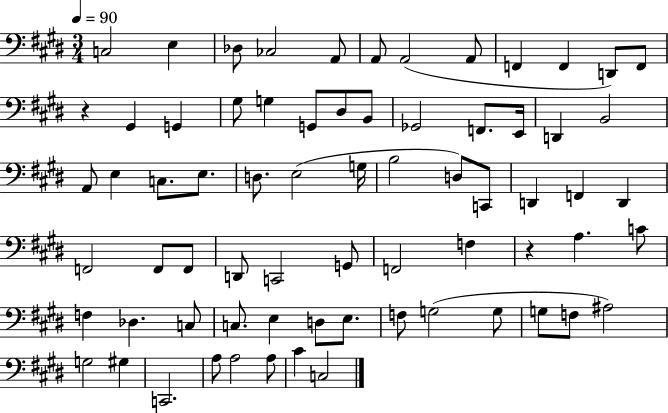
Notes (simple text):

C3/h E3/q Db3/e Cb3/h A2/e A2/e A2/h A2/e F2/q F2/q D2/e F2/e R/q G#2/q G2/q G#3/e G3/q G2/e D#3/e B2/e Gb2/h F2/e. E2/s D2/q B2/h A2/e E3/q C3/e. E3/e. D3/e. E3/h G3/s B3/h D3/e C2/e D2/q F2/q D2/q F2/h F2/e F2/e D2/e C2/h G2/e F2/h F3/q R/q A3/q. C4/e F3/q Db3/q. C3/e C3/e. E3/q D3/e E3/e. F3/e G3/h G3/e G3/e F3/e A#3/h G3/h G#3/q C2/h. A3/e A3/h A3/e C#4/q C3/h